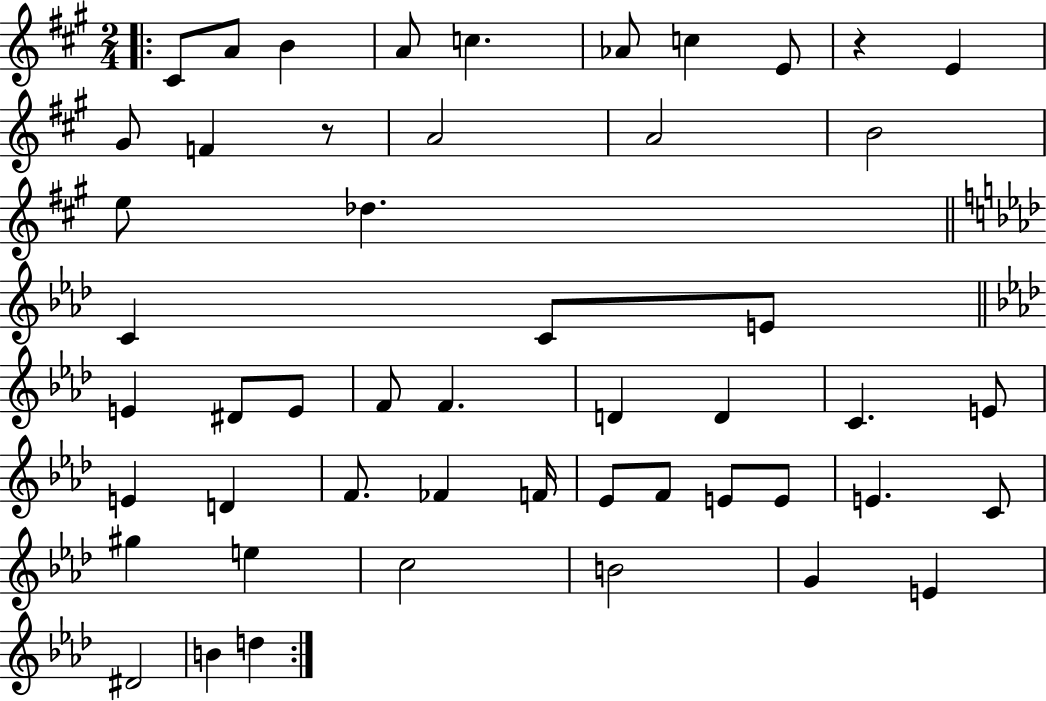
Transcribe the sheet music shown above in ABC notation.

X:1
T:
M:2/4
L:1/8
K:A
|: C A B2 | A =c3 | _A =c2 E | z2 E2 |
G =F2 z | A4 | A4 | B4 |
e _d3 ||
K:Ab
C2 C =E ||
K:Ab
=E2 ^D =E | F F3 | =D2 =D2 | C3 =E |
=E2 =D2 | F3/2 _F2 =F/2 | E F =E =E | =E3 C |
^g2 =e2 | c4 | =B4 | G2 =E2 |
^D4 | =B2 =d2 :|